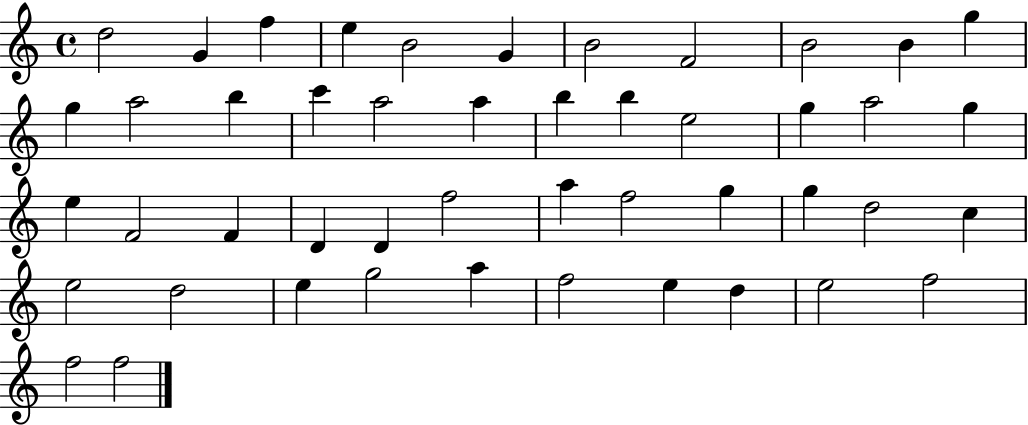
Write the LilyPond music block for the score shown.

{
  \clef treble
  \time 4/4
  \defaultTimeSignature
  \key c \major
  d''2 g'4 f''4 | e''4 b'2 g'4 | b'2 f'2 | b'2 b'4 g''4 | \break g''4 a''2 b''4 | c'''4 a''2 a''4 | b''4 b''4 e''2 | g''4 a''2 g''4 | \break e''4 f'2 f'4 | d'4 d'4 f''2 | a''4 f''2 g''4 | g''4 d''2 c''4 | \break e''2 d''2 | e''4 g''2 a''4 | f''2 e''4 d''4 | e''2 f''2 | \break f''2 f''2 | \bar "|."
}